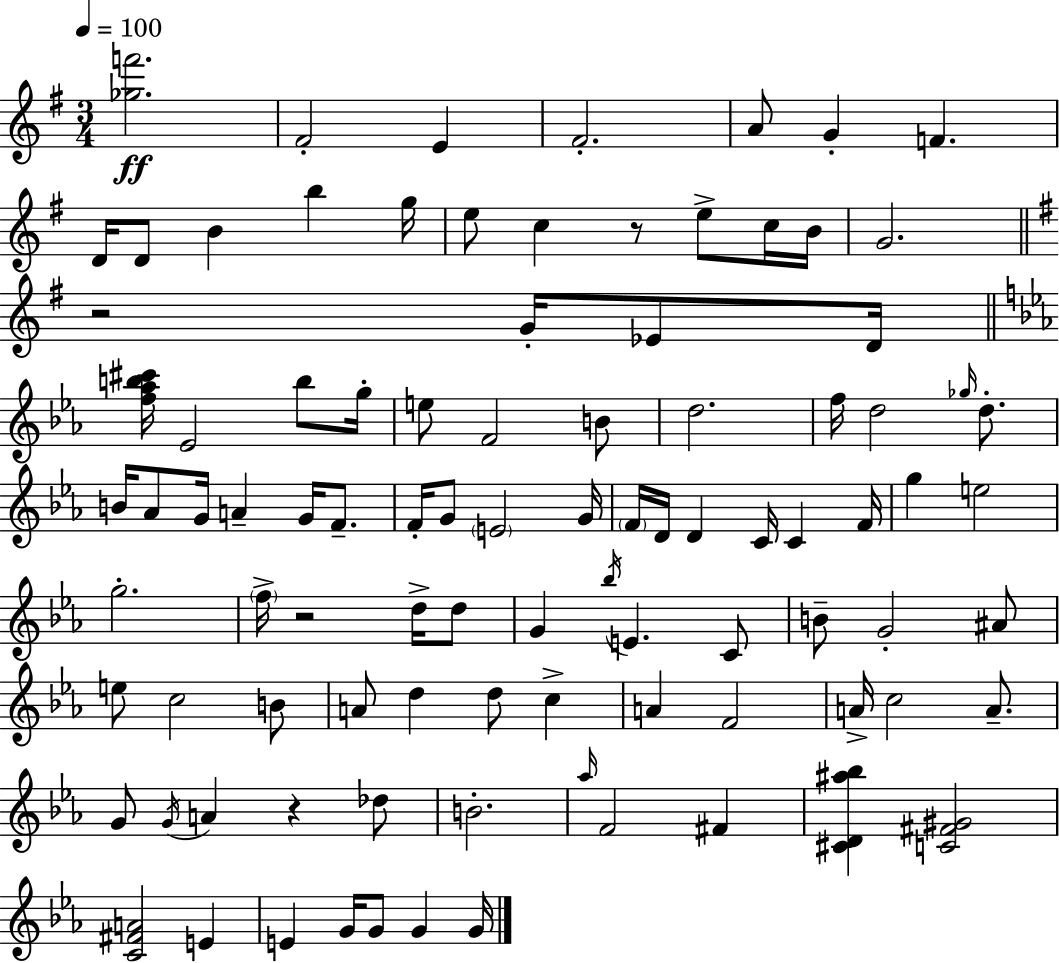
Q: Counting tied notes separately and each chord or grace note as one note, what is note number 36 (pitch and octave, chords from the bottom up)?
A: G4